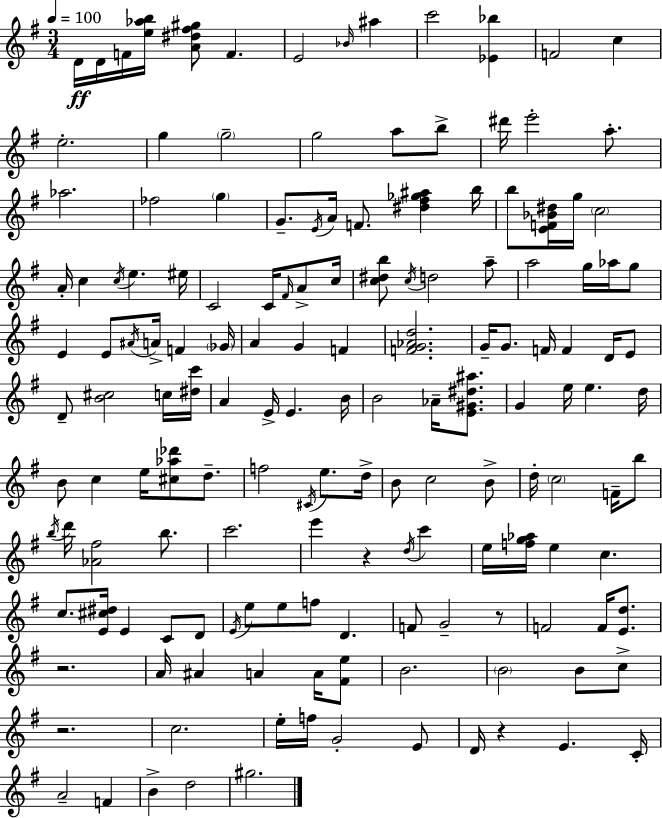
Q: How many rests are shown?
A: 5